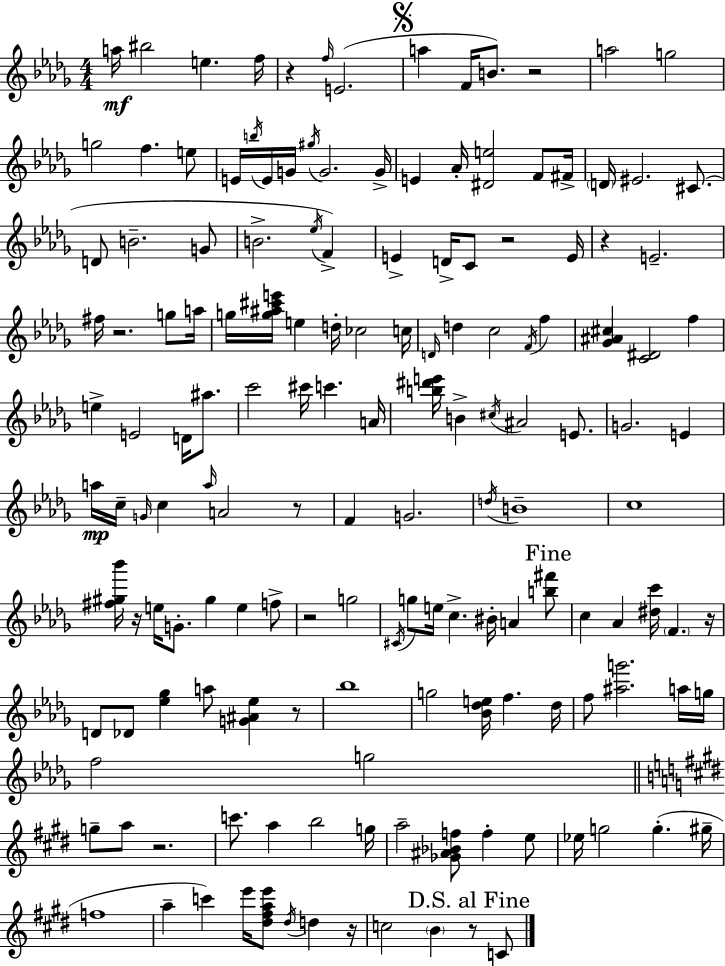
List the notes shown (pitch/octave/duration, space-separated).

A5/s B#5/h E5/q. F5/s R/q {F5/s} E4/h. A5/q F4/s B4/e. R/h A5/h G5/h G5/h F5/q. E5/e E4/s {B5/s} E4/s G4/s {G#5/s} G4/h. G4/s E4/q Ab4/s [D#4,E5]/h F4/e F#4/s D4/s E#4/h. C#4/e. D4/e B4/h. G4/e B4/h. {Eb5/s} F4/q E4/q D4/s C4/e R/h E4/s R/q E4/h. F#5/s R/h. G5/e A5/s G5/s [G5,A#5,C#6,E6]/s E5/q D5/s Cb5/h C5/s {D4/s} D5/q C5/h {F4/s} F5/q [Gb4,A#4,C#5]/q [C4,D#4]/h F5/q E5/q E4/h D4/s A#5/e. C6/h C#6/s C6/q. A4/s [B5,D#6,E6]/s B4/q {C#5/s} A#4/h E4/e. G4/h. E4/q A5/s C5/s {G4/s} C5/q {A5/s} A4/h R/e F4/q G4/h. {D5/s} B4/w C5/w [F#5,G#5,Bb6]/s R/s E5/s G4/e. G#5/q E5/q F5/e R/h G5/h {C#4/s} G5/e E5/s C5/q. B#4/s A4/q [B5,F#6]/e C5/q Ab4/q [D#5,C6]/s F4/q. R/s D4/e Db4/e [Eb5,Gb5]/q A5/e [G4,A#4,Eb5]/q R/e Bb5/w G5/h [Bb4,Db5,E5]/s F5/q. Db5/s F5/e [A#5,G6]/h. A5/s G5/s F5/h G5/h G5/e A5/e R/h. C6/e. A5/q B5/h G5/s A5/h [Gb4,A#4,Bb4,F5]/e F5/q E5/e Eb5/s G5/h G5/q. G#5/s F5/w A5/q C6/q E6/s [D#5,F#5,A5,E6]/e {D#5/s} D5/q R/s C5/h B4/q R/e C4/e